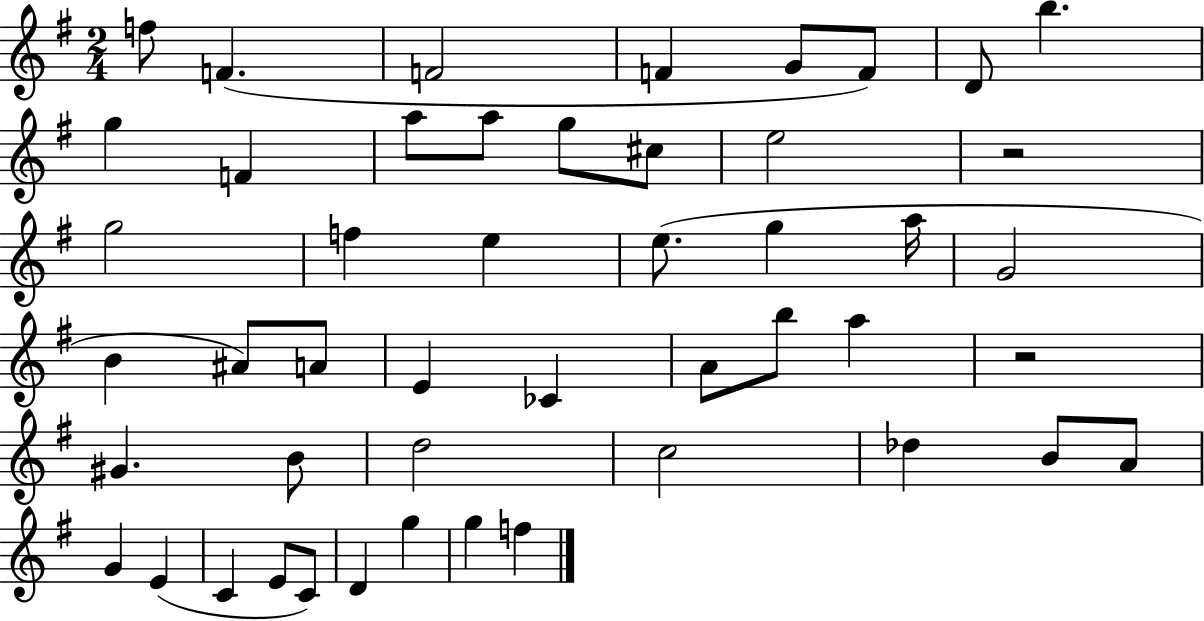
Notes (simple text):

F5/e F4/q. F4/h F4/q G4/e F4/e D4/e B5/q. G5/q F4/q A5/e A5/e G5/e C#5/e E5/h R/h G5/h F5/q E5/q E5/e. G5/q A5/s G4/h B4/q A#4/e A4/e E4/q Cb4/q A4/e B5/e A5/q R/h G#4/q. B4/e D5/h C5/h Db5/q B4/e A4/e G4/q E4/q C4/q E4/e C4/e D4/q G5/q G5/q F5/q